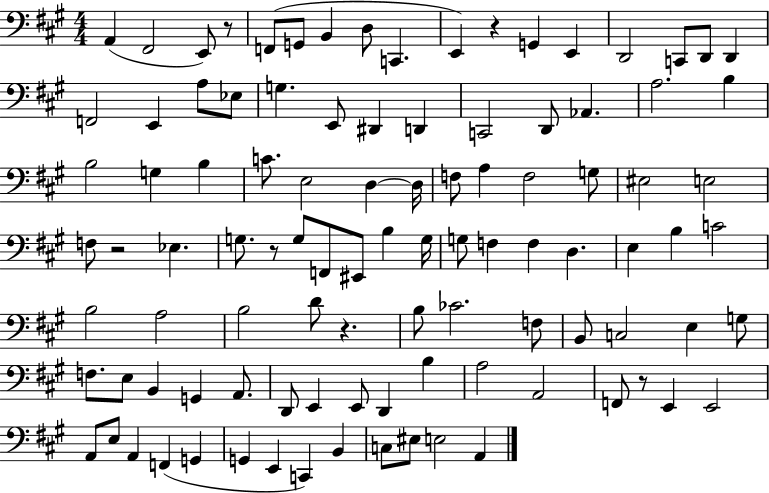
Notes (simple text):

A2/q F#2/h E2/e R/e F2/e G2/e B2/q D3/e C2/q. E2/q R/q G2/q E2/q D2/h C2/e D2/e D2/q F2/h E2/q A3/e Eb3/e G3/q. E2/e D#2/q D2/q C2/h D2/e Ab2/q. A3/h. B3/q B3/h G3/q B3/q C4/e. E3/h D3/q D3/s F3/e A3/q F3/h G3/e E#3/h E3/h F3/e R/h Eb3/q. G3/e. R/e G3/e F2/e E#2/e B3/q G3/s G3/e F3/q F3/q D3/q. E3/q B3/q C4/h B3/h A3/h B3/h D4/e R/q. B3/e Cb4/h. F3/e B2/e C3/h E3/q G3/e F3/e. E3/e B2/q G2/q A2/e. D2/e E2/q E2/e D2/q B3/q A3/h A2/h F2/e R/e E2/q E2/h A2/e E3/e A2/q F2/q G2/q G2/q E2/q C2/q B2/q C3/e E#3/e E3/h A2/q